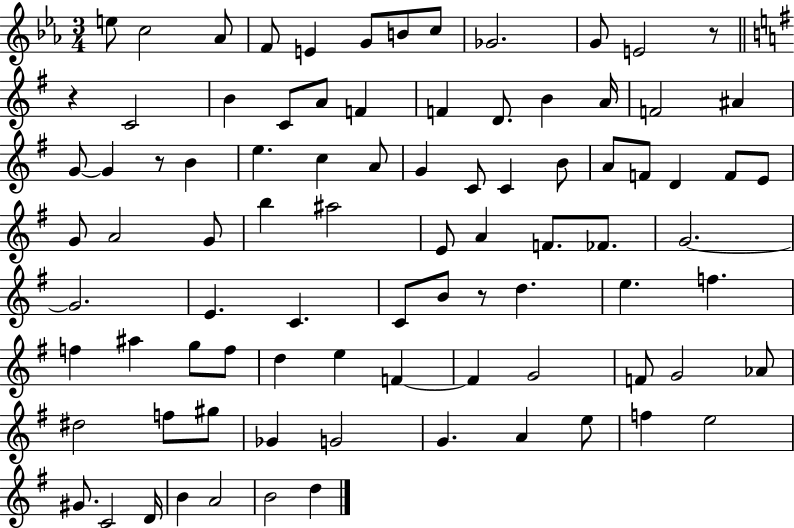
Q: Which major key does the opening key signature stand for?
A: Eb major